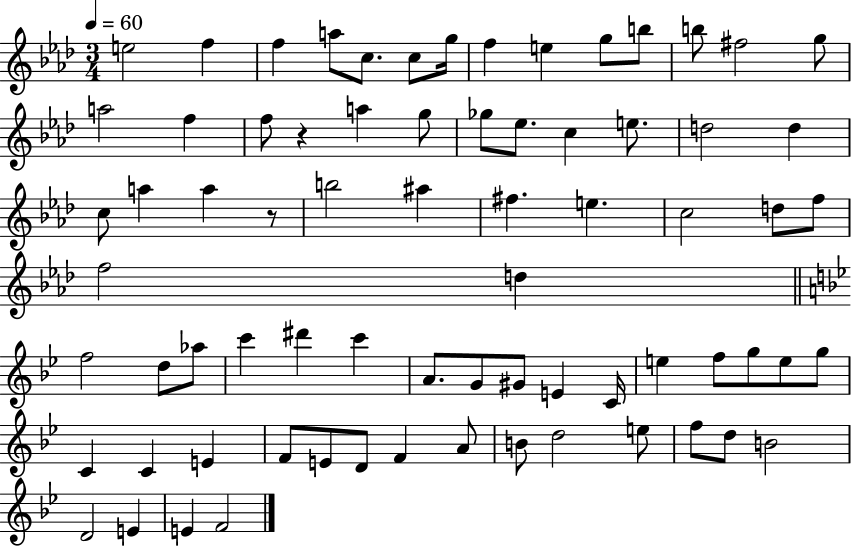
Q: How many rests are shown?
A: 2